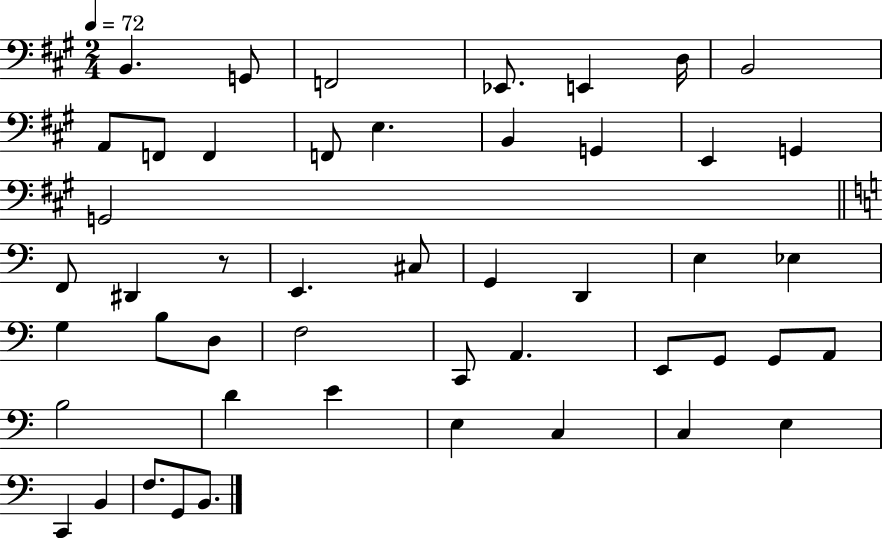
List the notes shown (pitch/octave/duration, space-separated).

B2/q. G2/e F2/h Eb2/e. E2/q D3/s B2/h A2/e F2/e F2/q F2/e E3/q. B2/q G2/q E2/q G2/q G2/h F2/e D#2/q R/e E2/q. C#3/e G2/q D2/q E3/q Eb3/q G3/q B3/e D3/e F3/h C2/e A2/q. E2/e G2/e G2/e A2/e B3/h D4/q E4/q E3/q C3/q C3/q E3/q C2/q B2/q F3/e. G2/e B2/e.